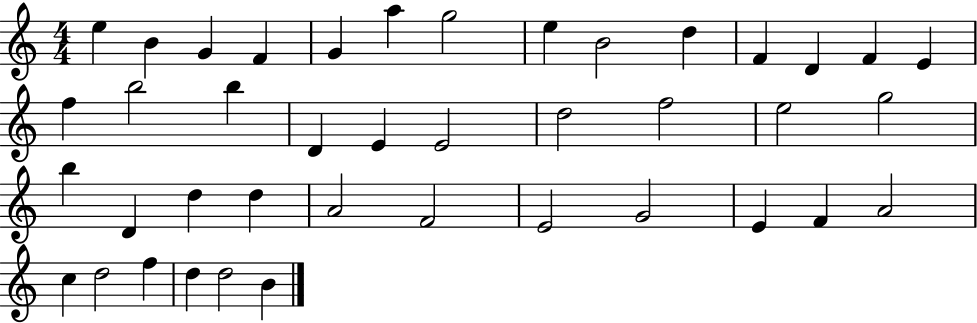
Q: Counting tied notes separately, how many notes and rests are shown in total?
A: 41